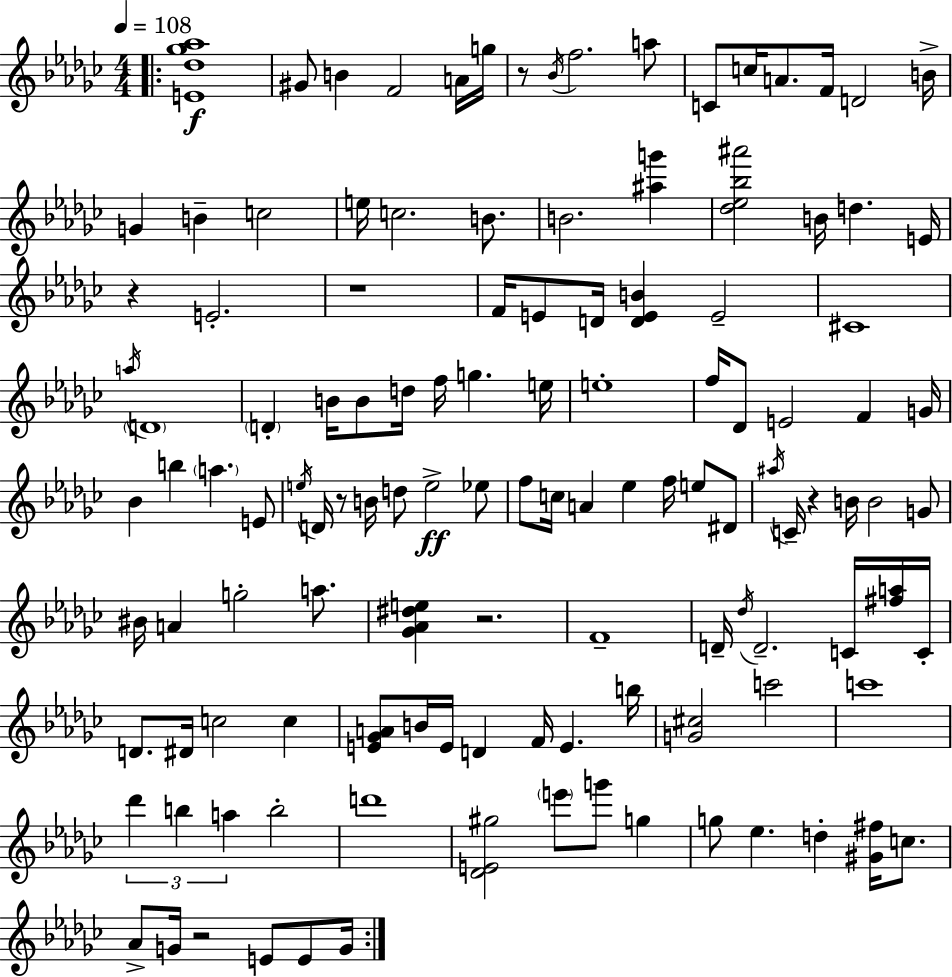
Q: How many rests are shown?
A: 7